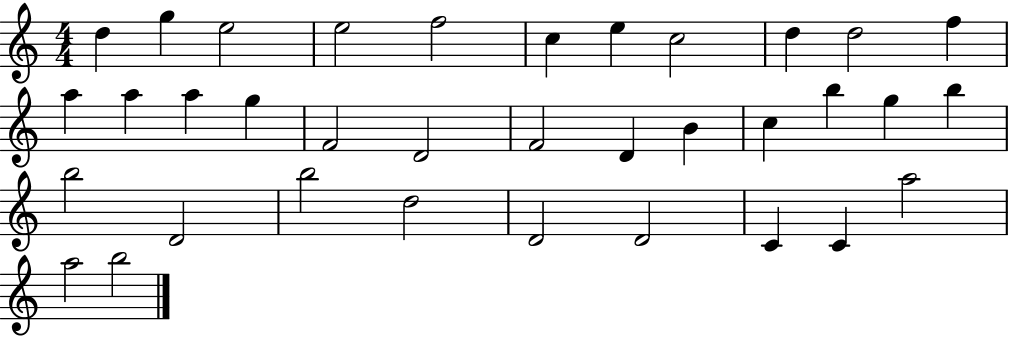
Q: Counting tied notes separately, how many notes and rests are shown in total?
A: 35